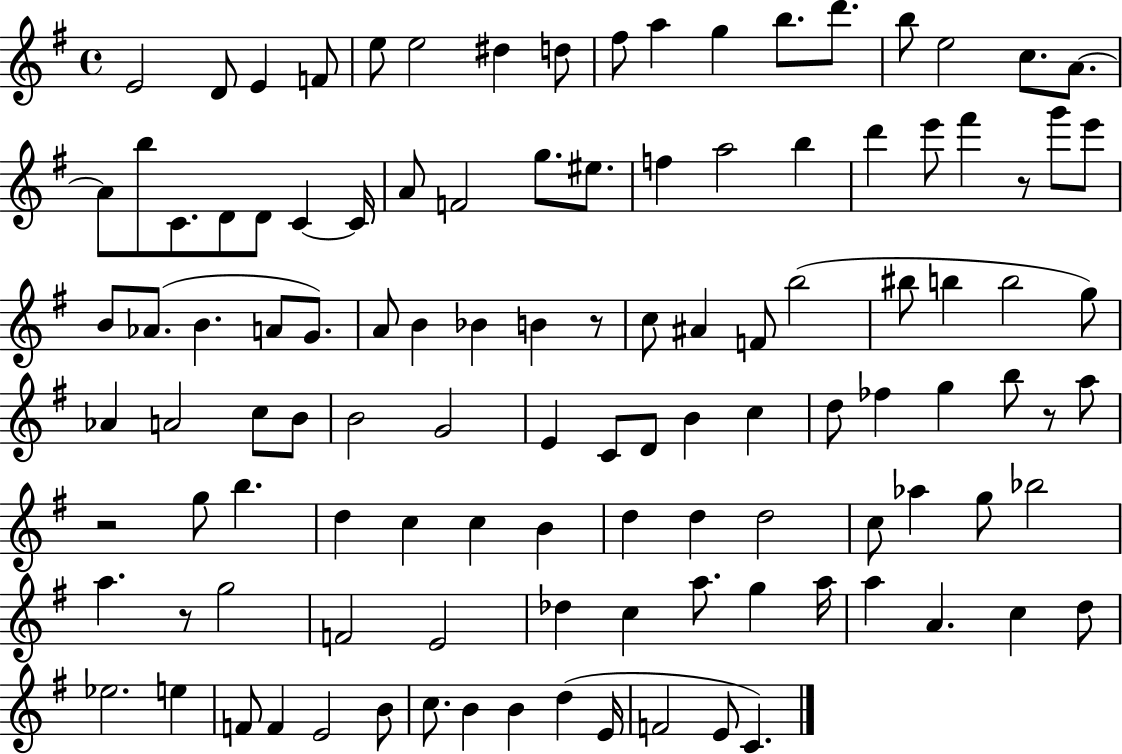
E4/h D4/e E4/q F4/e E5/e E5/h D#5/q D5/e F#5/e A5/q G5/q B5/e. D6/e. B5/e E5/h C5/e. A4/e. A4/e B5/e C4/e. D4/e D4/e C4/q C4/s A4/e F4/h G5/e. E#5/e. F5/q A5/h B5/q D6/q E6/e F#6/q R/e G6/e E6/e B4/e Ab4/e. B4/q. A4/e G4/e. A4/e B4/q Bb4/q B4/q R/e C5/e A#4/q F4/e B5/h B#5/e B5/q B5/h G5/e Ab4/q A4/h C5/e B4/e B4/h G4/h E4/q C4/e D4/e B4/q C5/q D5/e Fb5/q G5/q B5/e R/e A5/e R/h G5/e B5/q. D5/q C5/q C5/q B4/q D5/q D5/q D5/h C5/e Ab5/q G5/e Bb5/h A5/q. R/e G5/h F4/h E4/h Db5/q C5/q A5/e. G5/q A5/s A5/q A4/q. C5/q D5/e Eb5/h. E5/q F4/e F4/q E4/h B4/e C5/e. B4/q B4/q D5/q E4/s F4/h E4/e C4/q.